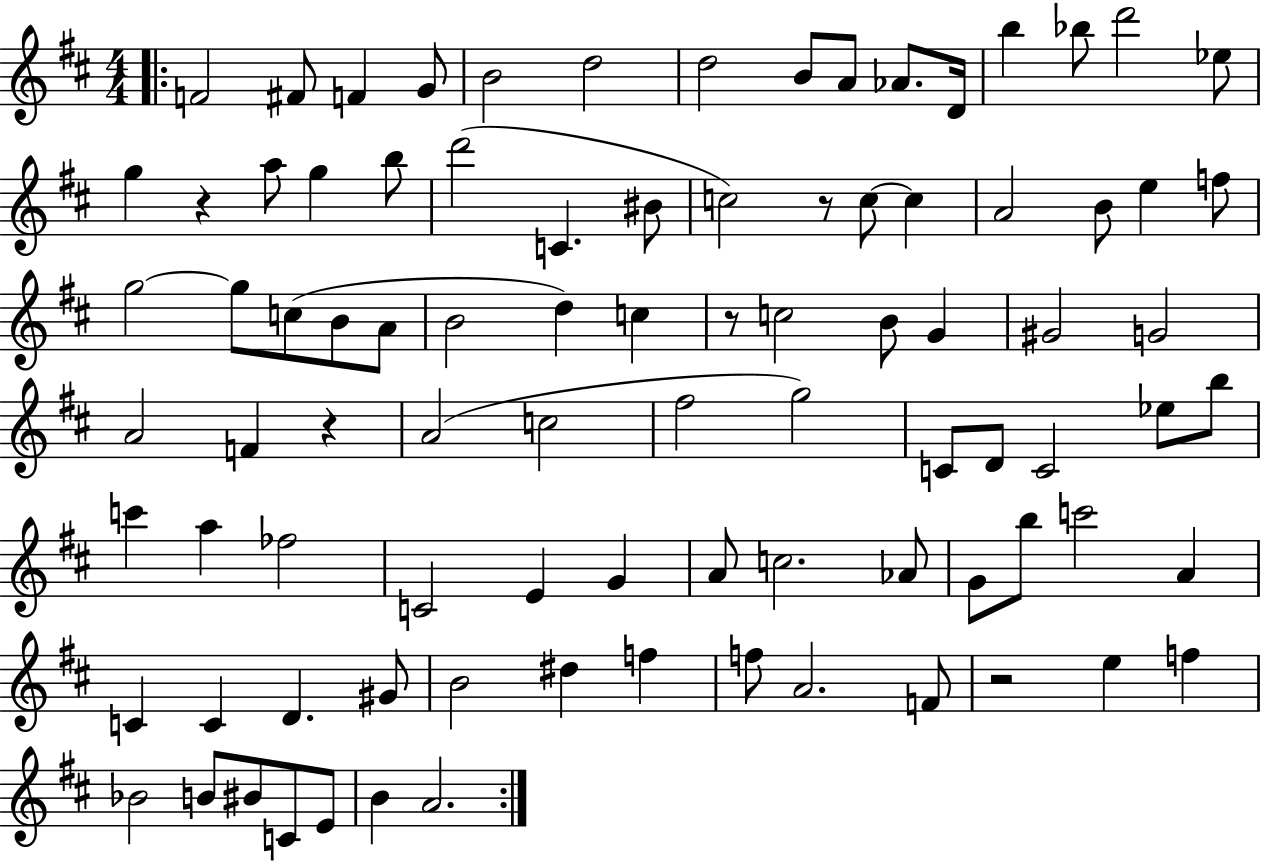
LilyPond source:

{
  \clef treble
  \numericTimeSignature
  \time 4/4
  \key d \major
  \repeat volta 2 { \bar ".|:" f'2 fis'8 f'4 g'8 | b'2 d''2 | d''2 b'8 a'8 aes'8. d'16 | b''4 bes''8 d'''2 ees''8 | \break g''4 r4 a''8 g''4 b''8 | d'''2( c'4. bis'8 | c''2) r8 c''8~ c''4 | a'2 b'8 e''4 f''8 | \break g''2~ g''8 c''8( b'8 a'8 | b'2 d''4) c''4 | r8 c''2 b'8 g'4 | gis'2 g'2 | \break a'2 f'4 r4 | a'2( c''2 | fis''2 g''2) | c'8 d'8 c'2 ees''8 b''8 | \break c'''4 a''4 fes''2 | c'2 e'4 g'4 | a'8 c''2. aes'8 | g'8 b''8 c'''2 a'4 | \break c'4 c'4 d'4. gis'8 | b'2 dis''4 f''4 | f''8 a'2. f'8 | r2 e''4 f''4 | \break bes'2 b'8 bis'8 c'8 e'8 | b'4 a'2. | }
}